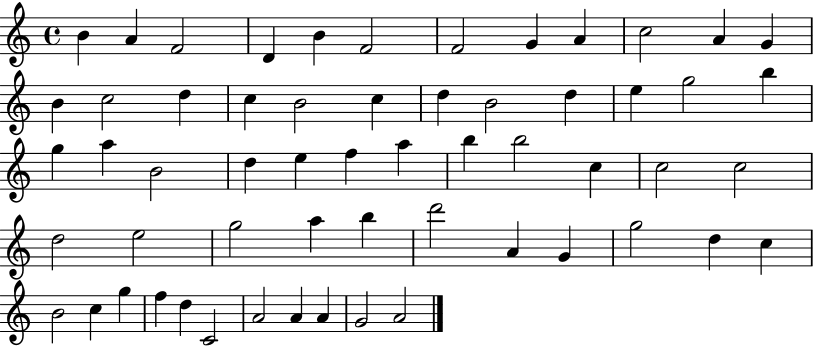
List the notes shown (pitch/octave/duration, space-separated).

B4/q A4/q F4/h D4/q B4/q F4/h F4/h G4/q A4/q C5/h A4/q G4/q B4/q C5/h D5/q C5/q B4/h C5/q D5/q B4/h D5/q E5/q G5/h B5/q G5/q A5/q B4/h D5/q E5/q F5/q A5/q B5/q B5/h C5/q C5/h C5/h D5/h E5/h G5/h A5/q B5/q D6/h A4/q G4/q G5/h D5/q C5/q B4/h C5/q G5/q F5/q D5/q C4/h A4/h A4/q A4/q G4/h A4/h